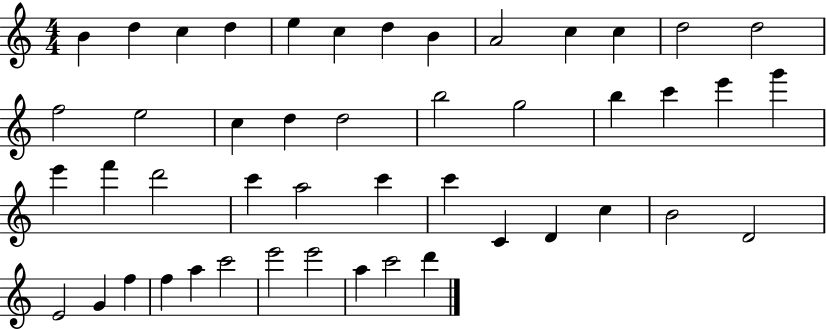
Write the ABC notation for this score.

X:1
T:
M:4/4
L:1/8
K:C
B2 d2 c2 d2 | e2 c2 d2 B2 | A4 c2 c2 | d4 d4 |
f4 e4 | c2 d2 d4 | b4 g4 | b2 c'2 e'2 g'2 |
e'2 f'2 d'4 | c'2 a4 c'2 | c'2 C2 D2 c2 | B4 D4 |
E4 G2 f2 | f2 a2 c'4 | e'4 e'4 | a2 c'4 d'2 |]